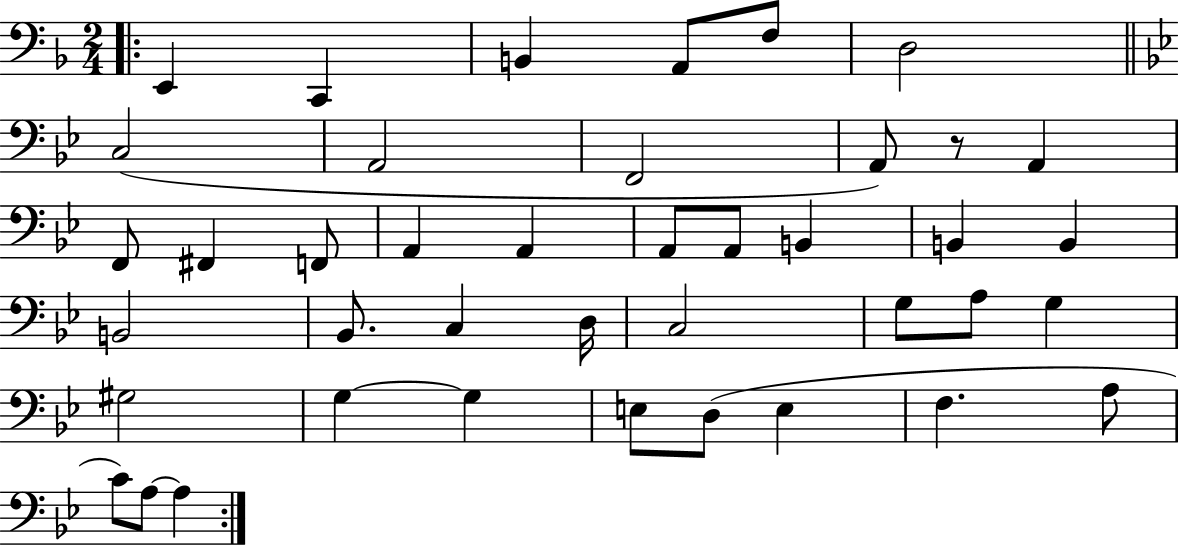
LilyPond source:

{
  \clef bass
  \numericTimeSignature
  \time 2/4
  \key f \major
  \repeat volta 2 { \bar ".|:" e,4 c,4 | b,4 a,8 f8 | d2 | \bar "||" \break \key bes \major c2( | a,2 | f,2 | a,8) r8 a,4 | \break f,8 fis,4 f,8 | a,4 a,4 | a,8 a,8 b,4 | b,4 b,4 | \break b,2 | bes,8. c4 d16 | c2 | g8 a8 g4 | \break gis2 | g4~ g4 | e8 d8( e4 | f4. a8 | \break c'8) a8~ a4 | }
}